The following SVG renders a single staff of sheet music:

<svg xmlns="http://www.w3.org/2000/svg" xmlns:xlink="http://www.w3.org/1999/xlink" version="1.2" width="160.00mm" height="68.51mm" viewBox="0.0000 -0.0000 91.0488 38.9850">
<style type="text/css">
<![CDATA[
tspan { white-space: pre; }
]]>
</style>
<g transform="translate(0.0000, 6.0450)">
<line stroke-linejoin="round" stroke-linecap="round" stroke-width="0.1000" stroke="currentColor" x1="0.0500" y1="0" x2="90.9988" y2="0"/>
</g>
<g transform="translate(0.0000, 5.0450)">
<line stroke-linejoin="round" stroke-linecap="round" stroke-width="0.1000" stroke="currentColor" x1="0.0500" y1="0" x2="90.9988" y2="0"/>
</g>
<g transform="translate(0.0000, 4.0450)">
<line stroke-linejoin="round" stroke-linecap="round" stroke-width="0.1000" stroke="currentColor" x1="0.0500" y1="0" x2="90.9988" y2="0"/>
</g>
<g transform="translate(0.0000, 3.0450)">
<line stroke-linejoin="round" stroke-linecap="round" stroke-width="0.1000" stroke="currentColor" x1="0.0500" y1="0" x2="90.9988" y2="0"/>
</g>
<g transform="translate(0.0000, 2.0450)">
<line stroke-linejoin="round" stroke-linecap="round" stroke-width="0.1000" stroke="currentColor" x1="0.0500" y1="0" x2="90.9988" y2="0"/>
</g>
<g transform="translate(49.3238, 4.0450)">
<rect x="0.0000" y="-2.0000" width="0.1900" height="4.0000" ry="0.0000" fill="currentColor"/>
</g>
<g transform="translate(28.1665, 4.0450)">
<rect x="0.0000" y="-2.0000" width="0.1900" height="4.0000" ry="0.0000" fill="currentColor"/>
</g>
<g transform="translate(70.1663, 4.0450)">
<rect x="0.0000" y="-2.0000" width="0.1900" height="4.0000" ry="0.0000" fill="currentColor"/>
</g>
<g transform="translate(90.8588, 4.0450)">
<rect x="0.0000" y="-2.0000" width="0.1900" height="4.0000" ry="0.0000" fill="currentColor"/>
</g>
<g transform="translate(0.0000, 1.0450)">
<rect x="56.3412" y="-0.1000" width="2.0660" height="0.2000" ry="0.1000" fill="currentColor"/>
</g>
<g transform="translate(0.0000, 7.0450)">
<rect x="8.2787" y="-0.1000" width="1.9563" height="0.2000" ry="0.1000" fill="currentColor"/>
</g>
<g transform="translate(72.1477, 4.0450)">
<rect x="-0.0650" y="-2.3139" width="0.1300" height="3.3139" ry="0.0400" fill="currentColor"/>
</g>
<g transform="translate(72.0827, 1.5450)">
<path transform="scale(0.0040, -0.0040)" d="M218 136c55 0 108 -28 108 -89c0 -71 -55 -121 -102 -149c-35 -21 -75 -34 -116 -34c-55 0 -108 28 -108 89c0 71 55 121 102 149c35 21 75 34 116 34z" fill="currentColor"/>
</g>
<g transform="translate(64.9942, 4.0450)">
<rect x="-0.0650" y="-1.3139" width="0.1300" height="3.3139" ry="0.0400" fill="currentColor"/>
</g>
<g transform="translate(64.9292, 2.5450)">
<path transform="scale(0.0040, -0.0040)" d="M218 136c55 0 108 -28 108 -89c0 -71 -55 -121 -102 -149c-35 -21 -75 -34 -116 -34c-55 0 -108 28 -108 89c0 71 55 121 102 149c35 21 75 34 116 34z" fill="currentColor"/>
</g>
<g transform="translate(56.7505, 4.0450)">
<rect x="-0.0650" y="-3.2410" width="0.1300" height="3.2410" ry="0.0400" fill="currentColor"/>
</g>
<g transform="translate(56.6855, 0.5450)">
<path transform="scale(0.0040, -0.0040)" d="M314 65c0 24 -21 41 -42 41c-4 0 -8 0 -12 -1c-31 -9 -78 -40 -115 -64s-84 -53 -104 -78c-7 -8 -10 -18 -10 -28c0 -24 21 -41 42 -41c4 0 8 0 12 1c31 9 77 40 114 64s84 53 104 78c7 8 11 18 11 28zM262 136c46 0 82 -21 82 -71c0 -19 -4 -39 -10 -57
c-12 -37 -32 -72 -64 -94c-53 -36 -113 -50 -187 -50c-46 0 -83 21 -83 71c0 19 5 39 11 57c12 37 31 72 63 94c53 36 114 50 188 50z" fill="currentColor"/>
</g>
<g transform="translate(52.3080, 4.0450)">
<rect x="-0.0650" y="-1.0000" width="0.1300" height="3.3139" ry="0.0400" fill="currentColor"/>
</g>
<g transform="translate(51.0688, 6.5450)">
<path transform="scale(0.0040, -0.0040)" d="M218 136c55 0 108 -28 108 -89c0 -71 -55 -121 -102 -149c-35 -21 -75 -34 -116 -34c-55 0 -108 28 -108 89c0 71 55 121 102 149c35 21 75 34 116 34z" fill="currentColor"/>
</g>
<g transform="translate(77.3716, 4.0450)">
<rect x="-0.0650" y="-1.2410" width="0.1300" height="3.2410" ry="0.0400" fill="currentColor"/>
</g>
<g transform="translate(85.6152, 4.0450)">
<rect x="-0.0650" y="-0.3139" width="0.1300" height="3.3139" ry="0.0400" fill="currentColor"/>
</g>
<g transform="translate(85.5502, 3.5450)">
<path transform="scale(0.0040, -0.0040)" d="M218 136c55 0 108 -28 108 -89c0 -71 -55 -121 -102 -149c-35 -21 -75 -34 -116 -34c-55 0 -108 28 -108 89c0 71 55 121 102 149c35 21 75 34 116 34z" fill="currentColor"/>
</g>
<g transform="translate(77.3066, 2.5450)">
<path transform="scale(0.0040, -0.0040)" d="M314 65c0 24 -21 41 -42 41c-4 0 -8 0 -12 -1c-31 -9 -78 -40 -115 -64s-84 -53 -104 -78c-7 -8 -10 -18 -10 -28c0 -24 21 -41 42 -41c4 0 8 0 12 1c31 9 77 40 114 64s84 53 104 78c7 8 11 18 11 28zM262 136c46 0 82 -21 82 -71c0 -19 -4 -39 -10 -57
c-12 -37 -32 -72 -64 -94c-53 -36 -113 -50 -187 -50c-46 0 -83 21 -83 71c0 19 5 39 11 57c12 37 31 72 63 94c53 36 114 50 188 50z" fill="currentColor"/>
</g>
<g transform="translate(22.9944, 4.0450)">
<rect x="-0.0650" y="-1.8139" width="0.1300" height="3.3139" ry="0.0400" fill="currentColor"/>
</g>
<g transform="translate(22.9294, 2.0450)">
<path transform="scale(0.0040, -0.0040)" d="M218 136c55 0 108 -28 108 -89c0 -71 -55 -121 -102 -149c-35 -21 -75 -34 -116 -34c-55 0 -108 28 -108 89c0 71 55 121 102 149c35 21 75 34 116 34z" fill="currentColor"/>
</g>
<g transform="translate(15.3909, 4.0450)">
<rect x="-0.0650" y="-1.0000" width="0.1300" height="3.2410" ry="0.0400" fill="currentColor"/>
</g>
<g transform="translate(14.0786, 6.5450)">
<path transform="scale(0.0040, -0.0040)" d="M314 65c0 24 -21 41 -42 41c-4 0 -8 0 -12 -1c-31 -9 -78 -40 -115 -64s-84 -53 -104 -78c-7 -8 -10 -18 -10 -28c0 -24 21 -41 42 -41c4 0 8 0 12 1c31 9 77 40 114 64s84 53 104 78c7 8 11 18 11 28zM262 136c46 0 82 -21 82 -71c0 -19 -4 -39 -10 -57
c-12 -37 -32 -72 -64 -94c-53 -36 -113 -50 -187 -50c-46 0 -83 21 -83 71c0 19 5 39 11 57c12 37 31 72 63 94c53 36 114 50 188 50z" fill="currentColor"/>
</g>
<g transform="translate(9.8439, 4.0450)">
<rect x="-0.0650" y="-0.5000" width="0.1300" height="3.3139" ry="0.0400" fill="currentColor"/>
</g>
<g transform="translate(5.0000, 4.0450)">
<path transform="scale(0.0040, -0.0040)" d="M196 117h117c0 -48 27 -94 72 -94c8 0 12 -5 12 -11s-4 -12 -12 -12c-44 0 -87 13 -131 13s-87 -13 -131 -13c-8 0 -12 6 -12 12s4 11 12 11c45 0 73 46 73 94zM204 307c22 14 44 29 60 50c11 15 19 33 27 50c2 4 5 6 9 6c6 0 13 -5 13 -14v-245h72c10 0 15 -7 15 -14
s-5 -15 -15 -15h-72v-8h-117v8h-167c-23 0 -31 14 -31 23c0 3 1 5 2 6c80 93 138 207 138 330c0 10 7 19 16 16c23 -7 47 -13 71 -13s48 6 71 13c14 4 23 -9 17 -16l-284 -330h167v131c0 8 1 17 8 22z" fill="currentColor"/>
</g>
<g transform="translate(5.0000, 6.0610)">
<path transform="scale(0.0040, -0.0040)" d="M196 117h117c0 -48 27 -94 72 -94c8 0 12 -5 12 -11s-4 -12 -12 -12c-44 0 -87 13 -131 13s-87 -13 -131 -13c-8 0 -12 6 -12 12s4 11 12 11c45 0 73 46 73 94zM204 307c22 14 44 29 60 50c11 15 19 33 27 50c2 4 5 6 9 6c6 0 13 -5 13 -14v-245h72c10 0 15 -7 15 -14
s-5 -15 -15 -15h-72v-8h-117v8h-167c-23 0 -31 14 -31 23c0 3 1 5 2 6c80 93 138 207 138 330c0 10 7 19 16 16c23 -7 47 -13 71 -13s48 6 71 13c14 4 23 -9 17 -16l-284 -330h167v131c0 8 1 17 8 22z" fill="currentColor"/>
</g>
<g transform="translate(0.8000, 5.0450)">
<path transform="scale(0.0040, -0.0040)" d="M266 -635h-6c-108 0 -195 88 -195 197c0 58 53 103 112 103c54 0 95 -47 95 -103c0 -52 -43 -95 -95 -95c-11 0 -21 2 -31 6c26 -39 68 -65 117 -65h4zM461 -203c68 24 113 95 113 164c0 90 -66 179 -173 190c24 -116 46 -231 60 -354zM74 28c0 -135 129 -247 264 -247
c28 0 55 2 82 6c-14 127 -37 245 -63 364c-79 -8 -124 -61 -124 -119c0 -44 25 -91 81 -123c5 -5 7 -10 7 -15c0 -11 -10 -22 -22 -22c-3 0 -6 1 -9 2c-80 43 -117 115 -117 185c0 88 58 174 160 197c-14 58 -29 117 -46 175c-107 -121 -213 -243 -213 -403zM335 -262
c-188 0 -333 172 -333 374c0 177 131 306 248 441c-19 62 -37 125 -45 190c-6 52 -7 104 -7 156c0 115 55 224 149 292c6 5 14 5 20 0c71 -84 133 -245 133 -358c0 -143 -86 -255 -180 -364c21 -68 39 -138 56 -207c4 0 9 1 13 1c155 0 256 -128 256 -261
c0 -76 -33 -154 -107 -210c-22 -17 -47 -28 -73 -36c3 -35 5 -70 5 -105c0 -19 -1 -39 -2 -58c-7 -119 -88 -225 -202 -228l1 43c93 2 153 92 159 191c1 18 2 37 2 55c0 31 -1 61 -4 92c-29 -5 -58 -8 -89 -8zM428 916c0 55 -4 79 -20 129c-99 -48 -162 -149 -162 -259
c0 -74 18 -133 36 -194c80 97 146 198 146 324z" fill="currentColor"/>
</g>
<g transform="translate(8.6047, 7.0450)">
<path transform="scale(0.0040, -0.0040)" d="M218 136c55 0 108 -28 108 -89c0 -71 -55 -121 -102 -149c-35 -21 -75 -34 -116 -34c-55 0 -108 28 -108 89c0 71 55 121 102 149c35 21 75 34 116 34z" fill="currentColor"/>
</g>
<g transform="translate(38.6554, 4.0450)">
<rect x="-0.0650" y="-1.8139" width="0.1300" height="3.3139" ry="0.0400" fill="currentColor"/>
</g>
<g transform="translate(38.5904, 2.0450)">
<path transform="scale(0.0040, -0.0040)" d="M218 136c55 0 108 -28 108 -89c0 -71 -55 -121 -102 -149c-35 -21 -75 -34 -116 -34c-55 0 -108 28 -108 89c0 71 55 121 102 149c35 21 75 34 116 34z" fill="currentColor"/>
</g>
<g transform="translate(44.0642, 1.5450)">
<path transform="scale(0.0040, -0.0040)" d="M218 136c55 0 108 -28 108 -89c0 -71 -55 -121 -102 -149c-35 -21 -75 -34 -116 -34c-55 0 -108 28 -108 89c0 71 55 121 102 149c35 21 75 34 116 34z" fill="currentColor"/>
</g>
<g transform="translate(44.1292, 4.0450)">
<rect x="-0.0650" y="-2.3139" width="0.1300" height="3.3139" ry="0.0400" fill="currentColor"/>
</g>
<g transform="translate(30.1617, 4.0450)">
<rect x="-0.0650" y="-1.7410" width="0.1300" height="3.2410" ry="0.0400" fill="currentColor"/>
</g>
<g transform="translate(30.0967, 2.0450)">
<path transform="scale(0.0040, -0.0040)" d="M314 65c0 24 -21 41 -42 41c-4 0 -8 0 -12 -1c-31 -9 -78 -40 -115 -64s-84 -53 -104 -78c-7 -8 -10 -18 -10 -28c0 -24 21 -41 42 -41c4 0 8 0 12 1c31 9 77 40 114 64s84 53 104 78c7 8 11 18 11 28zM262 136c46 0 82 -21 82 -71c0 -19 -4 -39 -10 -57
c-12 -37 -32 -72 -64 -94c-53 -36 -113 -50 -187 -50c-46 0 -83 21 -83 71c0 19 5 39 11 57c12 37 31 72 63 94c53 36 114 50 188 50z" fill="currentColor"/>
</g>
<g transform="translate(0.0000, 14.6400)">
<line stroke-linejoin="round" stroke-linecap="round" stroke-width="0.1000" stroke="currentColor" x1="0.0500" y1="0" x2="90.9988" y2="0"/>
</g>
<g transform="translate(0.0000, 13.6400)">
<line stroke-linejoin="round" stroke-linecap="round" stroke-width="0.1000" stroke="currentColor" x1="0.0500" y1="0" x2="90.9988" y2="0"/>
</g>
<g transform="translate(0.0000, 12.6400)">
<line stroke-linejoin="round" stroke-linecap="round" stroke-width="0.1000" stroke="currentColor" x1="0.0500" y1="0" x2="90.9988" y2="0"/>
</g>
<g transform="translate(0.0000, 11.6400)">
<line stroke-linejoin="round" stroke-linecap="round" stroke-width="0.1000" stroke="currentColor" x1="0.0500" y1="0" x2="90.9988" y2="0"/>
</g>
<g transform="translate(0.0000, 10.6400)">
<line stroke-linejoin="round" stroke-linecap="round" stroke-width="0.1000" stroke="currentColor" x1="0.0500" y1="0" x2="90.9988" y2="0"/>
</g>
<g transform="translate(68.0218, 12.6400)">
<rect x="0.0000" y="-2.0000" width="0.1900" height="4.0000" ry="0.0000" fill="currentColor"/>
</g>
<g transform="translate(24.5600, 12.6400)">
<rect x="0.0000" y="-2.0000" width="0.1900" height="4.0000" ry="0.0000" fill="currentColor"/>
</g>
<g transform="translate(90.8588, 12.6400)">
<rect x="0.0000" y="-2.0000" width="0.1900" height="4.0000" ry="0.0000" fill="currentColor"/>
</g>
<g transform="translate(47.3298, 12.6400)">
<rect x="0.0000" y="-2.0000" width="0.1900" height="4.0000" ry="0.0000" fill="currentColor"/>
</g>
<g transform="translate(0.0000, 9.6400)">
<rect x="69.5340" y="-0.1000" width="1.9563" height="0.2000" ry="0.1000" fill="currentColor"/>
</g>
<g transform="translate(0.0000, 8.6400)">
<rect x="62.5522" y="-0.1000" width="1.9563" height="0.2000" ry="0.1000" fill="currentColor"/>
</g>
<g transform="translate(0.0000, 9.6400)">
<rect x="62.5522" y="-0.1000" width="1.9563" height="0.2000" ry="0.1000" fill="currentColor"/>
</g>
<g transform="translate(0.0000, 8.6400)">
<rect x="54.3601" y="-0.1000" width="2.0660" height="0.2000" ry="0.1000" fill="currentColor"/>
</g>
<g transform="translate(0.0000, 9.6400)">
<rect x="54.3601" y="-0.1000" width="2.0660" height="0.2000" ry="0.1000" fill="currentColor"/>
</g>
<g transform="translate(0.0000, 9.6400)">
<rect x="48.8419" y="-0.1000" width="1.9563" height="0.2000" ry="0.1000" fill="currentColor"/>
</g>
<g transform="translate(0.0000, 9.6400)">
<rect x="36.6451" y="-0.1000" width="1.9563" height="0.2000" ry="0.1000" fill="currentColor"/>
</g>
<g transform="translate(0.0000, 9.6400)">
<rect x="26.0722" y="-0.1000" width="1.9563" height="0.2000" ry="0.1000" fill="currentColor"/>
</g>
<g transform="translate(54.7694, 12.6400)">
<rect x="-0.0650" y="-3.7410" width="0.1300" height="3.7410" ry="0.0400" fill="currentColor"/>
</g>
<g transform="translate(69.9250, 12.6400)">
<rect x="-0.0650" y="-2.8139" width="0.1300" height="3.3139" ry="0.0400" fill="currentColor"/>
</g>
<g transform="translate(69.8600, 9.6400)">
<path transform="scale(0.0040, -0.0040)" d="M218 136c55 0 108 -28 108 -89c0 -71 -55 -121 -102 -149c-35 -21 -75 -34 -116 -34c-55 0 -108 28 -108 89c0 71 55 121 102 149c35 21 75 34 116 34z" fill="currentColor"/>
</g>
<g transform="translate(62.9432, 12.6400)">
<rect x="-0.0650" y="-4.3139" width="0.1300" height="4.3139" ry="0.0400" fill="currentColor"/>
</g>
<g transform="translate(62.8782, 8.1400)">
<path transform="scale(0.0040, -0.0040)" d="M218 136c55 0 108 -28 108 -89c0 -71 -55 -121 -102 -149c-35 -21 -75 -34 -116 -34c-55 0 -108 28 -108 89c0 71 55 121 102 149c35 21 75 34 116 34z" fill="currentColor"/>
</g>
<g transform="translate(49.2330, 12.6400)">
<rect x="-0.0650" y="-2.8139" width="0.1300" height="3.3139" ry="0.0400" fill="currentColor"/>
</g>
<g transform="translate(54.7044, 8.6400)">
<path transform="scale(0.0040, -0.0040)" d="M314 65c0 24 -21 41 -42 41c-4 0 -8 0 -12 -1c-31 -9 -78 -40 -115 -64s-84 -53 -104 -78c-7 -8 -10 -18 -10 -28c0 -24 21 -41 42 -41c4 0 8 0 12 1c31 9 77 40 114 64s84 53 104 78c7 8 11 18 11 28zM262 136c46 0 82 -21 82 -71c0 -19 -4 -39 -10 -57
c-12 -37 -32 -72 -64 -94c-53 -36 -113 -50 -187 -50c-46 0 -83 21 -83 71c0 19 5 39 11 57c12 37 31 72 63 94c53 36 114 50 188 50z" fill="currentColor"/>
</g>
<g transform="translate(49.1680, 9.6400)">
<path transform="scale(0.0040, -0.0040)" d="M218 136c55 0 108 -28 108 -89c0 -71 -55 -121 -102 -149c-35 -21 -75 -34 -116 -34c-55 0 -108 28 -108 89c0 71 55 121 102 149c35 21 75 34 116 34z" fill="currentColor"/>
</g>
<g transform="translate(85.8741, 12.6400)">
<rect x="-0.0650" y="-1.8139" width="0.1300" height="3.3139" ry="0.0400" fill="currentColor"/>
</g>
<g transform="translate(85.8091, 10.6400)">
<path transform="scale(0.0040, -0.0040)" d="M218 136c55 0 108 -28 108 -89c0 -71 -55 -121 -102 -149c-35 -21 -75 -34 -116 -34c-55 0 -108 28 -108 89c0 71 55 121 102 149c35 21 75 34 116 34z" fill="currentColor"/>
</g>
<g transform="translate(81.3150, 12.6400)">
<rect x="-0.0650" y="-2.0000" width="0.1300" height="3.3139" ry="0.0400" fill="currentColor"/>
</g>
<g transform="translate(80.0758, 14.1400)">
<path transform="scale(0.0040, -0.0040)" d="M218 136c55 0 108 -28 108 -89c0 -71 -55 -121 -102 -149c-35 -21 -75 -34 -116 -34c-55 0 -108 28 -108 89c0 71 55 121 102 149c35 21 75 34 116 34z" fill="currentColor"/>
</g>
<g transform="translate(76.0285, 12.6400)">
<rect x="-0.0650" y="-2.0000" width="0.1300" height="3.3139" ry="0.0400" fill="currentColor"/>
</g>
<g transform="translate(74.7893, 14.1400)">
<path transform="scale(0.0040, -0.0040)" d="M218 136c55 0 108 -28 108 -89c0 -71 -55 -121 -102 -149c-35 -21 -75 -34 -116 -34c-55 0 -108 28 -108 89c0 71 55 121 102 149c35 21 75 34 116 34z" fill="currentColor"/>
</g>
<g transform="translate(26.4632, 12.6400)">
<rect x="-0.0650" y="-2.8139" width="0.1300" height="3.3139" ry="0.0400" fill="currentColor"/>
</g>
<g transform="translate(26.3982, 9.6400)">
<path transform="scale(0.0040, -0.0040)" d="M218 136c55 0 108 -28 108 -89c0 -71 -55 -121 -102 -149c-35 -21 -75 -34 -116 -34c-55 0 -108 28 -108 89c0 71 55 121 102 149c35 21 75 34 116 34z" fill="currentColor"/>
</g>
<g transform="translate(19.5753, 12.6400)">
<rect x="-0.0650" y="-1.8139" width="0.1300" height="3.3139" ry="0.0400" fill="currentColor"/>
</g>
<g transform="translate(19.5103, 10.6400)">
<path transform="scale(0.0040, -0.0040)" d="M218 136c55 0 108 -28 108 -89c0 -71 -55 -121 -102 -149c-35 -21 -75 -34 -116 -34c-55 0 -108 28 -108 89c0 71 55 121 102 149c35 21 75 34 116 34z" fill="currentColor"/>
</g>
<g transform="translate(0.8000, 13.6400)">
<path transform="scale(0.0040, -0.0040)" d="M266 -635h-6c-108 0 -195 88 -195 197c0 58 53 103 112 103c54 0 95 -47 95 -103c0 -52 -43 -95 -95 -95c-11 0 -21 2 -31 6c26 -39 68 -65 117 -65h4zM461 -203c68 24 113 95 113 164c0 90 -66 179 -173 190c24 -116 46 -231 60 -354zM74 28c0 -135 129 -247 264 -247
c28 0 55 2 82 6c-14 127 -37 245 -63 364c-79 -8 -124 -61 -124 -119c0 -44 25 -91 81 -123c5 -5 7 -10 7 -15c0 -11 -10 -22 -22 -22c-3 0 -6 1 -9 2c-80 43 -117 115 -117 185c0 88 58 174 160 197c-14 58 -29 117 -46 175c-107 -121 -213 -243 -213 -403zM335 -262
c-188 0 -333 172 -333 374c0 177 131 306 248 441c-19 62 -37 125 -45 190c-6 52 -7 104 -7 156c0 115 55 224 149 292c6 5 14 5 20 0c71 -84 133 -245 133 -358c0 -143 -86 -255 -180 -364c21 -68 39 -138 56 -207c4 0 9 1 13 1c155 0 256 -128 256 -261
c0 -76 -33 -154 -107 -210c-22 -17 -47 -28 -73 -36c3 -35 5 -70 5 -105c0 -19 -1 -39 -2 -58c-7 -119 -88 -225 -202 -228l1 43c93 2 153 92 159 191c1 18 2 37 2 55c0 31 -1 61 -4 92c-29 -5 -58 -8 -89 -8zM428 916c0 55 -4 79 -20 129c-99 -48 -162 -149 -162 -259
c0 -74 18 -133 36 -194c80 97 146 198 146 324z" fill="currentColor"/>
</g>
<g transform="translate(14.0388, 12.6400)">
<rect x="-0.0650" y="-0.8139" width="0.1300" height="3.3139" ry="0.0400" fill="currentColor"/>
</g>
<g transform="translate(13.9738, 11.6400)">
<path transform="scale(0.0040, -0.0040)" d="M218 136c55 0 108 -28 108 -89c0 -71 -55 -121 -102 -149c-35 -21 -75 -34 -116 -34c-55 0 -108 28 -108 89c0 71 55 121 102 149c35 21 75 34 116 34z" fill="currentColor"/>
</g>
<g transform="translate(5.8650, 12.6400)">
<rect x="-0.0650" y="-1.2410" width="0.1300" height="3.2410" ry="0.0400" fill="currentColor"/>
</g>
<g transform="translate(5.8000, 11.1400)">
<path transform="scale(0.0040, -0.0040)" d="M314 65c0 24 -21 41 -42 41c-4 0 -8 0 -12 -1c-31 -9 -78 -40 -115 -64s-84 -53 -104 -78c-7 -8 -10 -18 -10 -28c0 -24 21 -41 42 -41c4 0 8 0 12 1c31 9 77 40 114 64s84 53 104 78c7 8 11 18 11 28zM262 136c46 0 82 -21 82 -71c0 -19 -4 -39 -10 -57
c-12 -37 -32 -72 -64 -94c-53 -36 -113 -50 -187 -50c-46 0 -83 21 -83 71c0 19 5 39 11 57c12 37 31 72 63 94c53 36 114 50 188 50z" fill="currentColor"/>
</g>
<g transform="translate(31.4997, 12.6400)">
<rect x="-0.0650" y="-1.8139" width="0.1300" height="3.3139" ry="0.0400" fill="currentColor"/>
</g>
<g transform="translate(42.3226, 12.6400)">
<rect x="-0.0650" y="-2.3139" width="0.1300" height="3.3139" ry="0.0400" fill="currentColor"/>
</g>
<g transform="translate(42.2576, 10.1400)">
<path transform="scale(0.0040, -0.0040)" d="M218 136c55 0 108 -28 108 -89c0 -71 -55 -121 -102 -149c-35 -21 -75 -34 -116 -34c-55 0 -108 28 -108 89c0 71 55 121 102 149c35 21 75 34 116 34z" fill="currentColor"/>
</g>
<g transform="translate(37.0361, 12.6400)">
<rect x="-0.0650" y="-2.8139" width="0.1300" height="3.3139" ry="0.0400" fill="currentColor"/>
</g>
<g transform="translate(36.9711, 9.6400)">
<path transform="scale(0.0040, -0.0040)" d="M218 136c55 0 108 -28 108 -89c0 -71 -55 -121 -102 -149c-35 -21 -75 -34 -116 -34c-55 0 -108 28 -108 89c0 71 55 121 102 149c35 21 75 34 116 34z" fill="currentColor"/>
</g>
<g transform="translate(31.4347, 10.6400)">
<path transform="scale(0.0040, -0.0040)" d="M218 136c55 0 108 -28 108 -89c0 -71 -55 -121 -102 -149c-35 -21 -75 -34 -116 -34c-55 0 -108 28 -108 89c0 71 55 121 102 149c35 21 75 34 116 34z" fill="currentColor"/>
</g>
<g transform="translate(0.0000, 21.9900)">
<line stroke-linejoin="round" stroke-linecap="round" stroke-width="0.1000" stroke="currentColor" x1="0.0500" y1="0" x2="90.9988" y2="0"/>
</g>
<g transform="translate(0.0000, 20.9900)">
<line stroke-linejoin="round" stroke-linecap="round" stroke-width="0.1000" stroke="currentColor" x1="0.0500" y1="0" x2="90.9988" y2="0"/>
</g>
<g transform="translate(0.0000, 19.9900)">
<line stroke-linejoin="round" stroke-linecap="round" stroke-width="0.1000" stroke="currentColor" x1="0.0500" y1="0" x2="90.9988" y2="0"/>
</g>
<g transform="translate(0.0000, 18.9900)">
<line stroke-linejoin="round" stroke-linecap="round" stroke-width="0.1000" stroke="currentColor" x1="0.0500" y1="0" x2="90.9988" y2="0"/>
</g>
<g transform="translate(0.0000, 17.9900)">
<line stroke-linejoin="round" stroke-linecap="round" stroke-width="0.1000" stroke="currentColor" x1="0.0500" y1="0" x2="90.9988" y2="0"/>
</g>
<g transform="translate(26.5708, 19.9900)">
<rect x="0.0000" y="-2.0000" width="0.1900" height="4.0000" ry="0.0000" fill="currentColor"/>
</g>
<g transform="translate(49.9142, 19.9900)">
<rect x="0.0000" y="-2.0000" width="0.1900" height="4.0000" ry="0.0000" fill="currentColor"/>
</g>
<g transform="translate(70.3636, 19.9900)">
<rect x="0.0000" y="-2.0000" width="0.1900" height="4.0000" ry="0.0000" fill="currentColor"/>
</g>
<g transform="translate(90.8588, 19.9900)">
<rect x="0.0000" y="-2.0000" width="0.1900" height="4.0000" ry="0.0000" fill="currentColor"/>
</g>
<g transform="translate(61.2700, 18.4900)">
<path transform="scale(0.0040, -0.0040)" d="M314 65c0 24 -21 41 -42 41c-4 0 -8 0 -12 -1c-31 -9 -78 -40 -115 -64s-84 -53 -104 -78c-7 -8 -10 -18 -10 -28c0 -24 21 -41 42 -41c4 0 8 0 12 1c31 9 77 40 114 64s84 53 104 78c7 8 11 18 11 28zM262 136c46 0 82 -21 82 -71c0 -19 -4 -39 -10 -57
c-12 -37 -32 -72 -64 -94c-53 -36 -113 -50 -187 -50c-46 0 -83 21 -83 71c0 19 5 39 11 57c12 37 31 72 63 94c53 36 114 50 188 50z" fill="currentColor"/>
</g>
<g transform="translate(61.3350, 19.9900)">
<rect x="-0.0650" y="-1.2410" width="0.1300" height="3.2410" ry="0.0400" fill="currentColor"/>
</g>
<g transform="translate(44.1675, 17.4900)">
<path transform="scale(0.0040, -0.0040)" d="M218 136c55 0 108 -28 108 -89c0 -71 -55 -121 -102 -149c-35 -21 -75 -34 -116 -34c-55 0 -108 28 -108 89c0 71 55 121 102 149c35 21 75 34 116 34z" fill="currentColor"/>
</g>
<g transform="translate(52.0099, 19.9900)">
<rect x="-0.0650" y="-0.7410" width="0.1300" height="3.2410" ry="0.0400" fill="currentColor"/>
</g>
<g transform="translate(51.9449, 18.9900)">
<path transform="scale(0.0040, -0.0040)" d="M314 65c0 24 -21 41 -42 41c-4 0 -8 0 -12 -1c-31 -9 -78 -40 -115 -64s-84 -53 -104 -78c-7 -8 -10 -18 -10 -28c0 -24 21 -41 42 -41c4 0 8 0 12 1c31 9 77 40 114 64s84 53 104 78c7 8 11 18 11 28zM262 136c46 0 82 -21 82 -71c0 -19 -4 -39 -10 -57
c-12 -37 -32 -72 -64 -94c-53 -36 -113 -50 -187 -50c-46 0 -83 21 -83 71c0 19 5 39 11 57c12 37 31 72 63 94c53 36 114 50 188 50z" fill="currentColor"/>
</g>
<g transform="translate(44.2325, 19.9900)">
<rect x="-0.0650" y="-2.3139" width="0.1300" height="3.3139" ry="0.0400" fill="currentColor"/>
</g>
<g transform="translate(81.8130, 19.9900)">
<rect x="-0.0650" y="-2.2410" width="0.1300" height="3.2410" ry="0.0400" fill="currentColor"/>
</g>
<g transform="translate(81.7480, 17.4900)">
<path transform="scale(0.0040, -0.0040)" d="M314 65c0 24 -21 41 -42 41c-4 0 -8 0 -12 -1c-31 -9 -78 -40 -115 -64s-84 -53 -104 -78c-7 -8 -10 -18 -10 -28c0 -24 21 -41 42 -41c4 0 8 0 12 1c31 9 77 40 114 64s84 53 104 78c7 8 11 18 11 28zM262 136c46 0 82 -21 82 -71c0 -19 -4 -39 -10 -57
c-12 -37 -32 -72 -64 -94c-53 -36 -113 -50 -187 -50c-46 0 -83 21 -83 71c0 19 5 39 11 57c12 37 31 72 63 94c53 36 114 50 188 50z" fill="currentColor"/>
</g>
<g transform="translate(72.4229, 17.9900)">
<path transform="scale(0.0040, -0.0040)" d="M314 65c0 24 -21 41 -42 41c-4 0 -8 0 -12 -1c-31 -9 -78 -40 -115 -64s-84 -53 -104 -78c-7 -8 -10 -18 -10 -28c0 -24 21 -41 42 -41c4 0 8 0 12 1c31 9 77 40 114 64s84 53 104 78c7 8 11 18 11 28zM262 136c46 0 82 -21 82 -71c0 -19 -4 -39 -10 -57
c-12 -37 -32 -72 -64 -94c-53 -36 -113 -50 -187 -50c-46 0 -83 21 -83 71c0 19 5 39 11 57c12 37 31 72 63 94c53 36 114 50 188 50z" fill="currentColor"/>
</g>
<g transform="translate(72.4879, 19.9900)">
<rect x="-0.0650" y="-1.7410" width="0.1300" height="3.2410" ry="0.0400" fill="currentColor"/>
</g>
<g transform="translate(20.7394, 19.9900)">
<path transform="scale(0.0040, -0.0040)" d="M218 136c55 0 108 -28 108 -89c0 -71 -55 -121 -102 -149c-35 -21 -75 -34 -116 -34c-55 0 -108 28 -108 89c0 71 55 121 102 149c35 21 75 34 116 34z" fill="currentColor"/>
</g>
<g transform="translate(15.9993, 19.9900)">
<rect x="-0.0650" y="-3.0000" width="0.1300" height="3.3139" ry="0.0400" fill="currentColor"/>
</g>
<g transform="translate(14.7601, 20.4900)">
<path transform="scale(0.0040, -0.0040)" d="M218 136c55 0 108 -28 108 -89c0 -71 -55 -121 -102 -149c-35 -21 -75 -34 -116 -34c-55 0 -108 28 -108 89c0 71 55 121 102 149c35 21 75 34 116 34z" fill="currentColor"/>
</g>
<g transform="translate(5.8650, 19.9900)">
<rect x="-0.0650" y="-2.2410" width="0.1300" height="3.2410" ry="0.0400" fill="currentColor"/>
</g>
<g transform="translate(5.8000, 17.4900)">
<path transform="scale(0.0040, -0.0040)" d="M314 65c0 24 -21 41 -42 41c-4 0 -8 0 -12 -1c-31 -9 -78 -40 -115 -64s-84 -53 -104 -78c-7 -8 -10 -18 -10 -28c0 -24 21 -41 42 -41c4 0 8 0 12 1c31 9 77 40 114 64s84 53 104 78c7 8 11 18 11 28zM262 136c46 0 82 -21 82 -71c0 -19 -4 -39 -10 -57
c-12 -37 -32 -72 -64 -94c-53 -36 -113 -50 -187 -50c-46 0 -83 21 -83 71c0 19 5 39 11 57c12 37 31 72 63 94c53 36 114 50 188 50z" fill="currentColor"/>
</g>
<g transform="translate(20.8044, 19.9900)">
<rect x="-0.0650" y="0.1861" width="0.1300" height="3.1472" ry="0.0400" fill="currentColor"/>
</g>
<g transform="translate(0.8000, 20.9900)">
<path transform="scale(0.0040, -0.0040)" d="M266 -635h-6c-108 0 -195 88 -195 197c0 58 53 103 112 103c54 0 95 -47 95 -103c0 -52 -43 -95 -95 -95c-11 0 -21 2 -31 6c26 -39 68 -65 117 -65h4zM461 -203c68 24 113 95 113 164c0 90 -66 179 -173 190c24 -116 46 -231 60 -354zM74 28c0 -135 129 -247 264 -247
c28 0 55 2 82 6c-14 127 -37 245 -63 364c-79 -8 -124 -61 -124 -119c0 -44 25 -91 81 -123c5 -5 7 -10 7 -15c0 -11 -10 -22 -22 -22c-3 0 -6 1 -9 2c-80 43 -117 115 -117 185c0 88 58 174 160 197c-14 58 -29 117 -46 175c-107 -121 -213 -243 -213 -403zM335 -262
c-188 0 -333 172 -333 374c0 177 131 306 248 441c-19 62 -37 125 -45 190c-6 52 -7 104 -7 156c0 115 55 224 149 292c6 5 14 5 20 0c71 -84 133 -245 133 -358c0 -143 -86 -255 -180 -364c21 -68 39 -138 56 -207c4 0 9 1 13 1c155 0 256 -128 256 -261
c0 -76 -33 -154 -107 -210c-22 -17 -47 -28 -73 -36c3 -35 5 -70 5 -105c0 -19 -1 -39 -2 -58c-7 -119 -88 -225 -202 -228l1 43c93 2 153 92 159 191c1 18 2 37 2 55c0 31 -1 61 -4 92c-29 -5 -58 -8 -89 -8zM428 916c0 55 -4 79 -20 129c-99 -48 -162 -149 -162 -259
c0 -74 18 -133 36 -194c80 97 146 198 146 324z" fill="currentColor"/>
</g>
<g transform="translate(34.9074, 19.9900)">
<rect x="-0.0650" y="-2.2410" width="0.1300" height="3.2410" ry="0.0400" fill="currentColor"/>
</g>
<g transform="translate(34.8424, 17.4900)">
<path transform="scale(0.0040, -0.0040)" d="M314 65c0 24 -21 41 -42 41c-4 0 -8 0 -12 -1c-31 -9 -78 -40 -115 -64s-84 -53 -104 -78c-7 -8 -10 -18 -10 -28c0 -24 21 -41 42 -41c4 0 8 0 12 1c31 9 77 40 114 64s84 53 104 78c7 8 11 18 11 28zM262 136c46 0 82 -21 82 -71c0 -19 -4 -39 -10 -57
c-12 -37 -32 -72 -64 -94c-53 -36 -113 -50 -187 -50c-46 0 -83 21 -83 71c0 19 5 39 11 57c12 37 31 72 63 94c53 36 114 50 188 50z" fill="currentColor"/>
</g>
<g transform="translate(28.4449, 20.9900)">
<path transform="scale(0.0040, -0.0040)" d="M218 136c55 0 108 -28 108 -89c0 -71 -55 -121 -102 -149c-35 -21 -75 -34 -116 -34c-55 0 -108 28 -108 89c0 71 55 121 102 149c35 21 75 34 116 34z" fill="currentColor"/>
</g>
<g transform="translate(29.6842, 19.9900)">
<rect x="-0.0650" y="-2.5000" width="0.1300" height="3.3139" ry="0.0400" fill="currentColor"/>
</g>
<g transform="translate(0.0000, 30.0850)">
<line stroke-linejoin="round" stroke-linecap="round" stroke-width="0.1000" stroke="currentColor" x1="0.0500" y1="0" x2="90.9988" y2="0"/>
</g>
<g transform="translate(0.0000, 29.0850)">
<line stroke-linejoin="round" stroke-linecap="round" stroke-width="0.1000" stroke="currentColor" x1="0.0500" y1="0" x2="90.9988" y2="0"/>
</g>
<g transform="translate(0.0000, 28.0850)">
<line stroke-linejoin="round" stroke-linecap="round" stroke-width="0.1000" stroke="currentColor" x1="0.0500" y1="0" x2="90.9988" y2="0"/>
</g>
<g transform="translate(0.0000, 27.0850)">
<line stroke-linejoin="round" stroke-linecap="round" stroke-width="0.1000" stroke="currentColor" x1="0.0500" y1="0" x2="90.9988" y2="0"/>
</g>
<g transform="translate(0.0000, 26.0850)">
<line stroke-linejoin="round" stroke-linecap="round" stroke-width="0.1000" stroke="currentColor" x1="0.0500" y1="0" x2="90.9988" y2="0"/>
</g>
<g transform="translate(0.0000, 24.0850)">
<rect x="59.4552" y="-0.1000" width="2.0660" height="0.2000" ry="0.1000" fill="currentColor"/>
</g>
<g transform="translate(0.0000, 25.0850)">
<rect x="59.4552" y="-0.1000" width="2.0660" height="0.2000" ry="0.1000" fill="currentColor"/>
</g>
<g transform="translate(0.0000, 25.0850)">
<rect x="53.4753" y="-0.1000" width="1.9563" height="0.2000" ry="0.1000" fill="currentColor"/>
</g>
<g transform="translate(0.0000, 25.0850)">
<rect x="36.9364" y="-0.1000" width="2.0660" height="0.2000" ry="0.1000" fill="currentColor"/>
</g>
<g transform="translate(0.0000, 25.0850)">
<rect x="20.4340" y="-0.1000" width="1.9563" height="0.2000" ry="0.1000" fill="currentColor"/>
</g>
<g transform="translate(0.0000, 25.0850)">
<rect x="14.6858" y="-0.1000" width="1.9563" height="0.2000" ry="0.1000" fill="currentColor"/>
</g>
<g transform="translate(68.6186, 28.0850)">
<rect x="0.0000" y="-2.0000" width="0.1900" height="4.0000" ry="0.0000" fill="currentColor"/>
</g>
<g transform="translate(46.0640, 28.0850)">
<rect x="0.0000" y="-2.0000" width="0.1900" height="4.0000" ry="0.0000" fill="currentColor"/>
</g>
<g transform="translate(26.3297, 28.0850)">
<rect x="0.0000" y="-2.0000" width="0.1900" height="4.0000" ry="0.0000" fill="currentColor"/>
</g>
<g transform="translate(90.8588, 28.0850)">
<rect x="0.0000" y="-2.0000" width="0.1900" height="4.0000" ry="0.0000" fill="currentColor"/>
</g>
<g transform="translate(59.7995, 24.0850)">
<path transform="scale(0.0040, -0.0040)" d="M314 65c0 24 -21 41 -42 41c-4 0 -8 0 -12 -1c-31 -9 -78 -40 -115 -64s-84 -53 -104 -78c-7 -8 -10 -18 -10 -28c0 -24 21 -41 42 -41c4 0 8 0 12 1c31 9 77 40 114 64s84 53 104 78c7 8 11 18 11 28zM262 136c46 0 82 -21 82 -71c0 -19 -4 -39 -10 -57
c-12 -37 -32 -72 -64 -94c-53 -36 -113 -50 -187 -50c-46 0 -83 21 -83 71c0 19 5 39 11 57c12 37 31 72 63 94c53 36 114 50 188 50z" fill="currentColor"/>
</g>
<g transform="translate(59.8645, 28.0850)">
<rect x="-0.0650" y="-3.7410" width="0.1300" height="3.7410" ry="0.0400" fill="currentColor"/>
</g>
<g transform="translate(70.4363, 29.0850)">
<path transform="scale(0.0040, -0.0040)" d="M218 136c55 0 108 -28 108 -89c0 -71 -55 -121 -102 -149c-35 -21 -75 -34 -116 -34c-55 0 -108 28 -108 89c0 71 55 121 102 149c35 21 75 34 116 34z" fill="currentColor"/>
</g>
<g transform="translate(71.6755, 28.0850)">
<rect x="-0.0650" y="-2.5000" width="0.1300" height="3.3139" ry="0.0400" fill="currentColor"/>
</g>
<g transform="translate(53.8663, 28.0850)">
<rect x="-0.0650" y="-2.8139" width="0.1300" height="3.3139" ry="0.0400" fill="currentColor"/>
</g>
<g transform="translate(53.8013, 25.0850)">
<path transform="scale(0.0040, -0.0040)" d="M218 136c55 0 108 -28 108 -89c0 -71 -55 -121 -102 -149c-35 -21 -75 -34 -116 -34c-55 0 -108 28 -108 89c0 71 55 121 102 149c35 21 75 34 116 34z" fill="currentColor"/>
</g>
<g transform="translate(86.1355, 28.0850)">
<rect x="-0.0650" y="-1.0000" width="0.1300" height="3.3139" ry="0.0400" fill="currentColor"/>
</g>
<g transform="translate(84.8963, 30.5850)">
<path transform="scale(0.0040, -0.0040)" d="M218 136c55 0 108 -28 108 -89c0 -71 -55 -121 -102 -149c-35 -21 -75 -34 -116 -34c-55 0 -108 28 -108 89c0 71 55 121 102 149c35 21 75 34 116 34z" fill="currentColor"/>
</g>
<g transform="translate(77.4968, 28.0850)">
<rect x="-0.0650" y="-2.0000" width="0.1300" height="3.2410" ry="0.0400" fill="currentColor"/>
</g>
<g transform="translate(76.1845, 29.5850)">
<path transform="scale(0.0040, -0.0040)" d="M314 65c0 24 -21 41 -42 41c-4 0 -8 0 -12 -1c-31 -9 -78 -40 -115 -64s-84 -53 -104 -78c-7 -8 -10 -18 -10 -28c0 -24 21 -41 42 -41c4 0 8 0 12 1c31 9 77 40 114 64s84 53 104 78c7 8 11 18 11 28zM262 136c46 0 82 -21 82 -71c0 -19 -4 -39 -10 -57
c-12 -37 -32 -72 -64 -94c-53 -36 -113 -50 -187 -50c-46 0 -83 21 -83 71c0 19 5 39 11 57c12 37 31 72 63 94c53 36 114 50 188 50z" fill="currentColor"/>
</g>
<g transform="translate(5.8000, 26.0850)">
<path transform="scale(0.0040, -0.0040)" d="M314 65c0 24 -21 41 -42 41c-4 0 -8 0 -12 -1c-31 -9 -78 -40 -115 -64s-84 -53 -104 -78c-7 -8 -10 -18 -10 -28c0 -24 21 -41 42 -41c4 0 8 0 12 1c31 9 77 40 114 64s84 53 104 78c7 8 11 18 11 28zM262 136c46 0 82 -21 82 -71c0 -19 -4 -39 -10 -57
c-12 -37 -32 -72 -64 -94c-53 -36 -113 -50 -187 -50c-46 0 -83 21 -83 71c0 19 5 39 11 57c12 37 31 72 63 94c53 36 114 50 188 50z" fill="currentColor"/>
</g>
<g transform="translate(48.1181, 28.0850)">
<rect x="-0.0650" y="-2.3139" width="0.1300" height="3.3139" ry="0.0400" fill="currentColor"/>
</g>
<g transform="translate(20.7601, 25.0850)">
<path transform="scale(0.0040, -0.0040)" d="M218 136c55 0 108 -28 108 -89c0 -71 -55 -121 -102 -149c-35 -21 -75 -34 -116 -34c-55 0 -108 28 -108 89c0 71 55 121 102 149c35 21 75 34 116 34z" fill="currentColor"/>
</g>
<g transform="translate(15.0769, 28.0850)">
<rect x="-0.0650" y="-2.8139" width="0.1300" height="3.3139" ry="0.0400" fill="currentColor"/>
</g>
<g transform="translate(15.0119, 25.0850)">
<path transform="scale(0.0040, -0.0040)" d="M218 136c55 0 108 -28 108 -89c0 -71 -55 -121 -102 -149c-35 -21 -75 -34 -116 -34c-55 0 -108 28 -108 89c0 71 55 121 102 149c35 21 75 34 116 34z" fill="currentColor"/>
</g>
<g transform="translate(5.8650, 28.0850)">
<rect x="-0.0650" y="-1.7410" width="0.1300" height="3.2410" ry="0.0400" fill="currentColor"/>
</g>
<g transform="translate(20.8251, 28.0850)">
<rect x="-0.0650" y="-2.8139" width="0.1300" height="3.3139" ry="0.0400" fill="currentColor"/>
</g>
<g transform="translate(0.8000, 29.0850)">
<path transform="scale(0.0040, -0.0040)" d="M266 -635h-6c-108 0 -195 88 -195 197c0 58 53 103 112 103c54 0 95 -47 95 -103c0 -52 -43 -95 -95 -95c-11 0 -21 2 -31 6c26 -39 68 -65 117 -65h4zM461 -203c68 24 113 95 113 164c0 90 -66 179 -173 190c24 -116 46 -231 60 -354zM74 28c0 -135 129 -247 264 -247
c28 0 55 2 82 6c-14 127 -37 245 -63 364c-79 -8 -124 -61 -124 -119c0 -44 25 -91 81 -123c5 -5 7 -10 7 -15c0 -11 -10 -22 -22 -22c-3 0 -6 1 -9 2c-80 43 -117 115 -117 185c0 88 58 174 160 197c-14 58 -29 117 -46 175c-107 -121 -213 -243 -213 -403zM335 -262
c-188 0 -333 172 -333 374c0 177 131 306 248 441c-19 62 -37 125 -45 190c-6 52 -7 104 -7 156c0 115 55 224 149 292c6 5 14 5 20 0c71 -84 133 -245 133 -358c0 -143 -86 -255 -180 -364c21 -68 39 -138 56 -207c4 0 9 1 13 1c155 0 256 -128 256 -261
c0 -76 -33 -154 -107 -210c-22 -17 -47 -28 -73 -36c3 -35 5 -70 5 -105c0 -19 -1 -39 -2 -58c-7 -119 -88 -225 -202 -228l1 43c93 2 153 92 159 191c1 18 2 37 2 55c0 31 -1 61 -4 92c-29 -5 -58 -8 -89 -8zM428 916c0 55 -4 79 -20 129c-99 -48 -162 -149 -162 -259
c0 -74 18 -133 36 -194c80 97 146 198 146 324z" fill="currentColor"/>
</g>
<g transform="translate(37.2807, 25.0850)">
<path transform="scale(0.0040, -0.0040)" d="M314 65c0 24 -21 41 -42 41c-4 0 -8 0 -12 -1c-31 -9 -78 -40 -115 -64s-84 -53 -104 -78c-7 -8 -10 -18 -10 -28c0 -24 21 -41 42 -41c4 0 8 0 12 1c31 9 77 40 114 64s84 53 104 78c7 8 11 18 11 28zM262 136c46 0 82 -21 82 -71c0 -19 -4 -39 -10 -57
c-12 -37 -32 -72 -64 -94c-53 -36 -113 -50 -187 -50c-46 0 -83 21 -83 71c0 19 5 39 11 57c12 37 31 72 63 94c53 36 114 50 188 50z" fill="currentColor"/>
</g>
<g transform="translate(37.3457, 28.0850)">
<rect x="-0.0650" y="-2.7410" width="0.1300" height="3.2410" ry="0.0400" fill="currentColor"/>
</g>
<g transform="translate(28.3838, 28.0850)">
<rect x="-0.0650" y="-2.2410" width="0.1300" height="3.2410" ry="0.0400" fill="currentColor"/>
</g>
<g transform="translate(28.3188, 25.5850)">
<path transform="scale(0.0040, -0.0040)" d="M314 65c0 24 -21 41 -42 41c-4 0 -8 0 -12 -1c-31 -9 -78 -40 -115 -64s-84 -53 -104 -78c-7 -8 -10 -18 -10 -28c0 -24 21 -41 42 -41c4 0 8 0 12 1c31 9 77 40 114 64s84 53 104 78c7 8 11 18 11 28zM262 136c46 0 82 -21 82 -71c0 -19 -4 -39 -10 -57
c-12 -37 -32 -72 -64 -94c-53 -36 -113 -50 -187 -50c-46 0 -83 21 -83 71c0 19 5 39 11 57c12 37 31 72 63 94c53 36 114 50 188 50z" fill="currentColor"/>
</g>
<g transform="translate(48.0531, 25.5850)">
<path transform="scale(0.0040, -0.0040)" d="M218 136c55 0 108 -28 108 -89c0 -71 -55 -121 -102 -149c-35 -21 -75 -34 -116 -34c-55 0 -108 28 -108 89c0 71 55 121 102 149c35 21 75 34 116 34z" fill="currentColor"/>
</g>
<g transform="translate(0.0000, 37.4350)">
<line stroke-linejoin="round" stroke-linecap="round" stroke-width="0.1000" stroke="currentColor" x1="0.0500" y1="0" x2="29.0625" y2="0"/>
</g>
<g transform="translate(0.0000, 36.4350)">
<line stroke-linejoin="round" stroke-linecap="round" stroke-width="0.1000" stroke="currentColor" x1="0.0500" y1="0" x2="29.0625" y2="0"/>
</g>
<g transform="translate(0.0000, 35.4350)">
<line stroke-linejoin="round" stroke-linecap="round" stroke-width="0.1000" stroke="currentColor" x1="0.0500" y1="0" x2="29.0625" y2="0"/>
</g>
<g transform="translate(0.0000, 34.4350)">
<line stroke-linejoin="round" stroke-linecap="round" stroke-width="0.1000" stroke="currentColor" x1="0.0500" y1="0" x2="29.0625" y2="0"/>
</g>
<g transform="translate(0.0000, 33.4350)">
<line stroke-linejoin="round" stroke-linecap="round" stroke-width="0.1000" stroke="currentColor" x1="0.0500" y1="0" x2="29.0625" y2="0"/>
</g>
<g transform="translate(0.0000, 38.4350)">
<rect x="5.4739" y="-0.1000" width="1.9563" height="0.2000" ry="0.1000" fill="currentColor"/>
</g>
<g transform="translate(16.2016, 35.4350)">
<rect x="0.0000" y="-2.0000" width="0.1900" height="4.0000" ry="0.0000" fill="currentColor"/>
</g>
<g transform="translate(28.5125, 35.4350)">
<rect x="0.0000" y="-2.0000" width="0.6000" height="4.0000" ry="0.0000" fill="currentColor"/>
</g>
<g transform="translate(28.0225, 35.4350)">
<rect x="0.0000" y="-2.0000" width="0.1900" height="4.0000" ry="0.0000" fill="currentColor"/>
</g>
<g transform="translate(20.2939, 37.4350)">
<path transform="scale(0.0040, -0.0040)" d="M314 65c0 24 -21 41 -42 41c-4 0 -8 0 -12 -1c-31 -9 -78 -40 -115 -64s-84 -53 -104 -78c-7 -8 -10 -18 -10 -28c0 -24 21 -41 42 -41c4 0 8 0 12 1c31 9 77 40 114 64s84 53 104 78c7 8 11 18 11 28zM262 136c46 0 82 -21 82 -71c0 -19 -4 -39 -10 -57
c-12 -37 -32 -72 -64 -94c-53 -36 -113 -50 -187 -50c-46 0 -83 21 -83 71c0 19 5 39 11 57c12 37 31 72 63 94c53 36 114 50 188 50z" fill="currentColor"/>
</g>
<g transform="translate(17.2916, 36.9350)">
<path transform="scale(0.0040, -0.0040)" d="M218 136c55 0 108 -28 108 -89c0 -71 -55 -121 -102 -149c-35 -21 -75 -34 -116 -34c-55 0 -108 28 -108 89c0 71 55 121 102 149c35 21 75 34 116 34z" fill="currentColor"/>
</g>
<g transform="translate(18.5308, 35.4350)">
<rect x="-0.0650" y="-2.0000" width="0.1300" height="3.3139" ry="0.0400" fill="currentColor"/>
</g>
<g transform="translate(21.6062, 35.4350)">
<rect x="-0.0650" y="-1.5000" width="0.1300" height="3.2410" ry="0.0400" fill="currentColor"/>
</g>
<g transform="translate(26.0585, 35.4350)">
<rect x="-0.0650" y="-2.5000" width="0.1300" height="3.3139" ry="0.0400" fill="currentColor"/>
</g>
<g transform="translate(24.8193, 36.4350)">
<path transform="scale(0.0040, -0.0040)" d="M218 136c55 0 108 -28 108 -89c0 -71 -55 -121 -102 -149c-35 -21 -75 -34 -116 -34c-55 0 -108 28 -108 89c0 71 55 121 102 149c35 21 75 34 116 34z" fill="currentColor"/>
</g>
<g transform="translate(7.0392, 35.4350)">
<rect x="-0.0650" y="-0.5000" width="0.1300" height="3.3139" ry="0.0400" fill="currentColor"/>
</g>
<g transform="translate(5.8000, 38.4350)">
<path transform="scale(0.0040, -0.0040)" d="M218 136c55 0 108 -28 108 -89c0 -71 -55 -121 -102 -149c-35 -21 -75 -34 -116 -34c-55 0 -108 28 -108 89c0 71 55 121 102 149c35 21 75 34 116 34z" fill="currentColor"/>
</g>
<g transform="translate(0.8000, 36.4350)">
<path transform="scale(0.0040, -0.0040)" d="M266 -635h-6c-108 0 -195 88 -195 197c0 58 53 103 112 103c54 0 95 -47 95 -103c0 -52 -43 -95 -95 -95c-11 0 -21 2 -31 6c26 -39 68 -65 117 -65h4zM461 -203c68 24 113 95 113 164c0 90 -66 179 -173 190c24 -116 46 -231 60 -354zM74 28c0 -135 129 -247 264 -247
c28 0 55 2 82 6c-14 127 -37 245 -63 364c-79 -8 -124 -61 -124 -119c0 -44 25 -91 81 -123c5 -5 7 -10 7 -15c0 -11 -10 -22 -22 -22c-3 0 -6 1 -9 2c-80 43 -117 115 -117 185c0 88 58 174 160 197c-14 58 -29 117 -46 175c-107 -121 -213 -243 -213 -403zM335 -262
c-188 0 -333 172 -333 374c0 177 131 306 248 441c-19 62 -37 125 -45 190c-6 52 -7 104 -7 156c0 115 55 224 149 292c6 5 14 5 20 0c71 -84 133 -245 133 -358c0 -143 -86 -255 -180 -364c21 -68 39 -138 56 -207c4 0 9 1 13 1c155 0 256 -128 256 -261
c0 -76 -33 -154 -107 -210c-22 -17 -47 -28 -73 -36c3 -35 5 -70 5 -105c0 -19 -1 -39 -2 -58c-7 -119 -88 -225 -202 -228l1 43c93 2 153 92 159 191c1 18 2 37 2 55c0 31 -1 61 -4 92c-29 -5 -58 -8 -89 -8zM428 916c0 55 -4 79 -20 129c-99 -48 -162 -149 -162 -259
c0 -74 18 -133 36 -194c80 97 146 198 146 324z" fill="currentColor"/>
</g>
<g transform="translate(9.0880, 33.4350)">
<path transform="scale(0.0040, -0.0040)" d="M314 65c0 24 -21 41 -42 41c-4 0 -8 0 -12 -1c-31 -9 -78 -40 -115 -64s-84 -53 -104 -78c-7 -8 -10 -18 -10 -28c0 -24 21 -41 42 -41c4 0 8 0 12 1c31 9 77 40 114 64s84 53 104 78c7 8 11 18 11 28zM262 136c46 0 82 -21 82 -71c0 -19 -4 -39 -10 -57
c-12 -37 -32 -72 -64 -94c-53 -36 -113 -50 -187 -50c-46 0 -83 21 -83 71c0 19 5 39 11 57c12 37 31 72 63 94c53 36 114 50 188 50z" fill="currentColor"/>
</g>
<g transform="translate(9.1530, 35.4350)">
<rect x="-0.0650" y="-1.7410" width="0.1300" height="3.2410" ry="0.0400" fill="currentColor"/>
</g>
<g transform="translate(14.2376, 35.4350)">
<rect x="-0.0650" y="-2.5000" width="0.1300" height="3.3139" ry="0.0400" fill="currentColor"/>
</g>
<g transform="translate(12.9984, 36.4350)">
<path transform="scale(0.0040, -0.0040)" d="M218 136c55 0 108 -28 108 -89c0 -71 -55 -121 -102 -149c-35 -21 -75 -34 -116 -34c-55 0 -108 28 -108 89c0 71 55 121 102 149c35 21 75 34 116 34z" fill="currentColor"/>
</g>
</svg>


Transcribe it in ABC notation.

X:1
T:
M:4/4
L:1/8
K:C
C2 D4 f2 | f4 f2 g2 | D2 b4 e2 | g2 e4 c2 |
e4 d2 f2 | a2 f2 a2 g2 | a2 c'4 d'2 | a2 F2 F2 f2 |
g4 A2 B2 | G2 g4 g2 | d4 e4 | f4 g4 |
f4 a2 a2 | g4 a4 | g2 a2 c'4 | G2 F4 D2 |
C2 f4 G2 | F2 E4 G2 |]